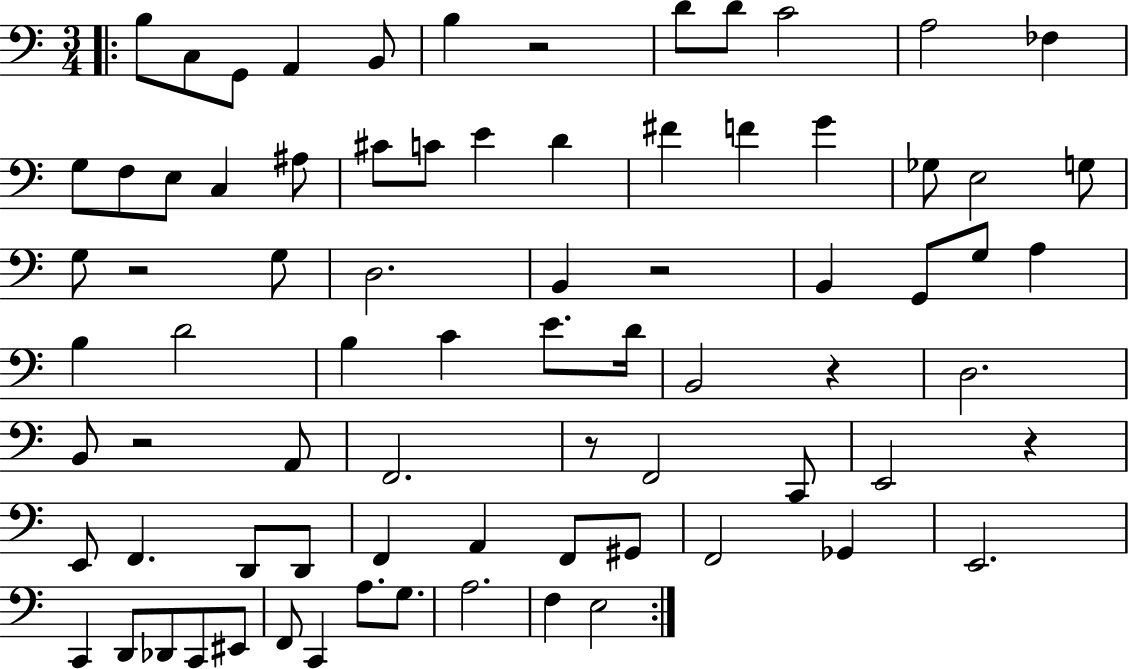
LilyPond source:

{
  \clef bass
  \numericTimeSignature
  \time 3/4
  \key c \major
  \repeat volta 2 { \bar ".|:" b8 c8 g,8 a,4 b,8 | b4 r2 | d'8 d'8 c'2 | a2 fes4 | \break g8 f8 e8 c4 ais8 | cis'8 c'8 e'4 d'4 | fis'4 f'4 g'4 | ges8 e2 g8 | \break g8 r2 g8 | d2. | b,4 r2 | b,4 g,8 g8 a4 | \break b4 d'2 | b4 c'4 e'8. d'16 | b,2 r4 | d2. | \break b,8 r2 a,8 | f,2. | r8 f,2 c,8 | e,2 r4 | \break e,8 f,4. d,8 d,8 | f,4 a,4 f,8 gis,8 | f,2 ges,4 | e,2. | \break c,4 d,8 des,8 c,8 eis,8 | f,8 c,4 a8. g8. | a2. | f4 e2 | \break }
}